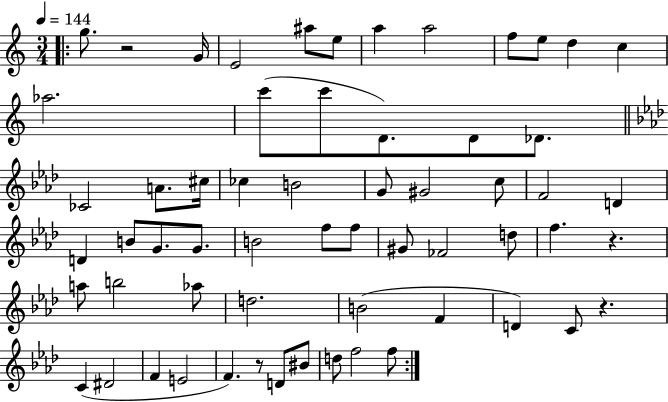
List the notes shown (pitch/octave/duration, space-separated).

G5/e. R/h G4/s E4/h A#5/e E5/e A5/q A5/h F5/e E5/e D5/q C5/q Ab5/h. C6/e C6/e D4/e. D4/e Db4/e. Cb4/h A4/e. C#5/s Cb5/q B4/h G4/e G#4/h C5/e F4/h D4/q D4/q B4/e G4/e. G4/e. B4/h F5/e F5/e G#4/e Fb4/h D5/e F5/q. R/q. A5/e B5/h Ab5/e D5/h. B4/h F4/q D4/q C4/e R/q. C4/q D#4/h F4/q E4/h F4/q. R/e D4/e B#4/e D5/e F5/h F5/e